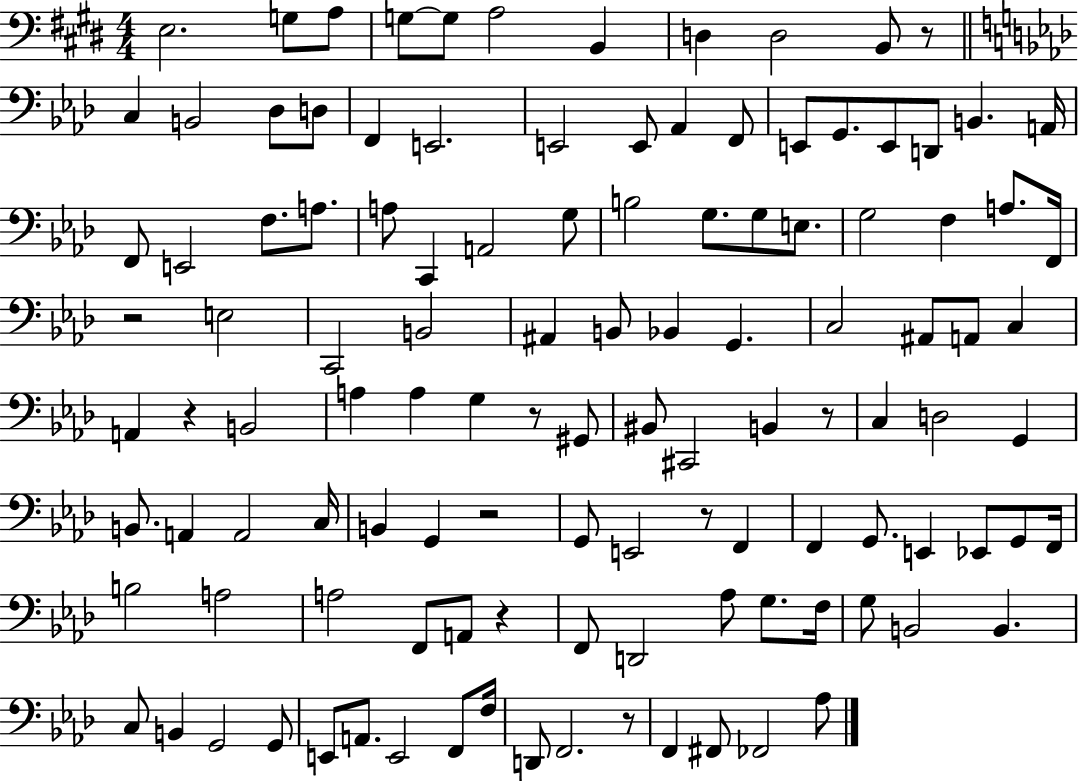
X:1
T:
M:4/4
L:1/8
K:E clef=bass
E,6 =G, A, | =G,- =G, A,4 B,,2 | =D,2 =D,4 B,, z ||
K:Ab clef=bass
C,2 =B,,4 D, =D, | F,,2 =E,,6 | =E,,4 =E,, A,,2 F,, | =E,, G,,3/2 =E,, =D,, =B,,3 =A,,/2 |
F,, =E,,4 F,3/2 =A,3/2 | =A, C,,2 =A,,4 G, | =B,4 G,3/2 G, =E,3/2 | G,4 F,2 =A,3/2 F,,/2 |
z4 =E,4 | C,,4 =B,,4 | ^A,,2 =B,, _B,,2 G,,3 | C,4 ^A,, =A,, C,2 |
=A,,2 z2 =B,,4 | =A,2 =A,2 G,2 z ^G,, | ^B,, ^C,,4 =B,,2 z | C,2 =D,4 G,,2 |
=B,,3/2 =A,,2 =A,,4 C,/2 | =B,,2 G,,2 z4 | G,, =E,,4 z F,,2 | F,,2 G,,3/2 =E,,2 _E,, G,, F,,/2 |
=B,4 =A,4 | =A,4 F,, =A,, z2 | F,, =D,,4 A, G,3/2 F,/2 | G, =B,,4 =B,,3 |
C, =B,,2 G,,4 G,, | =E,, =A,,3/2 =E,,4 F,, F,/2 | =D,, F,,6 z | F,,2 ^F,, _F,,4 A, |]